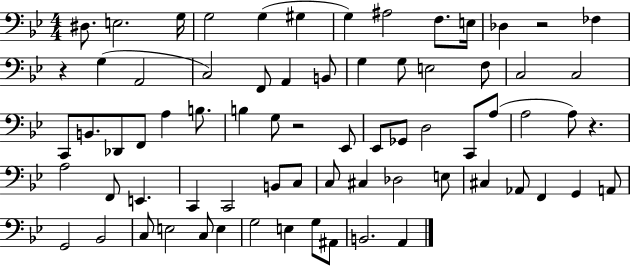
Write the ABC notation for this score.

X:1
T:
M:4/4
L:1/8
K:Bb clef=bass
^D,3/2 =E,6 G,/2 | G,4 (G,2 ^G,2 | G,2) ^A,4 F,3/2 =E,/2 | _D,2 z4 _F,2 |
z2 (G,2 A,,4 | C,4) F,, A,,2 =B,, | G,2 G, =E,4 F, | C,4 C,4 |
C,, =B,,3/2 _D,, F,, A,2 =B,3/2 | =B,2 G, z4 E,, | E,, _G,, D,4 C,, (A, | A,4 A,) z3 |
A,4 F,, =E,,3 | C,,2 C,,4 =B,, C, | C, ^C,2 _D,4 =E, | ^C,2 _A,, F,,2 G,,2 =A,, |
G,,4 B,,4 | C, =E,4 C, =E,2 | G,4 =E,2 G, ^A,, | =B,,6 A,,2 |]